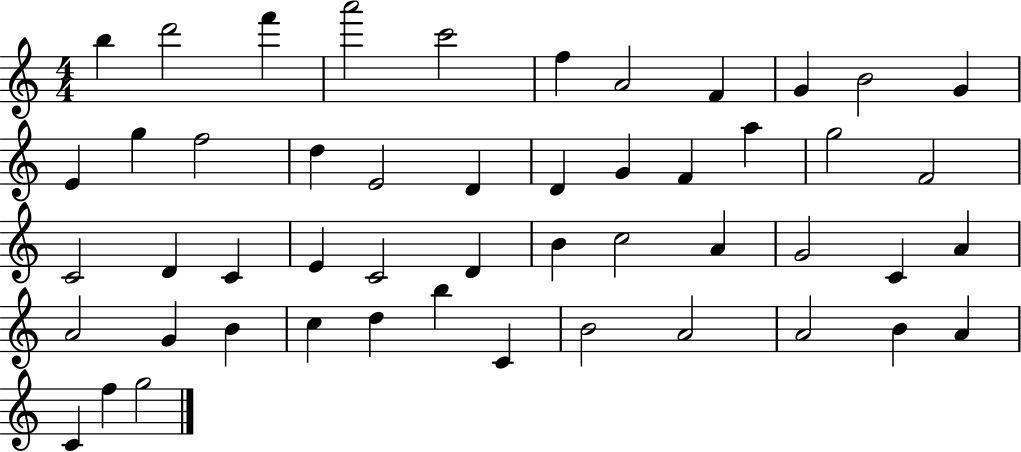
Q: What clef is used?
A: treble